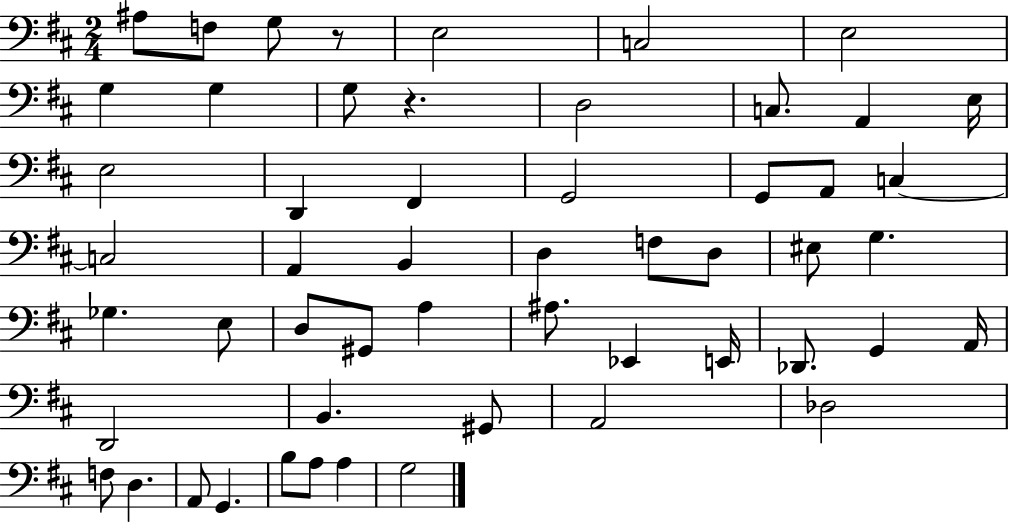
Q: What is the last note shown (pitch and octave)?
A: G3